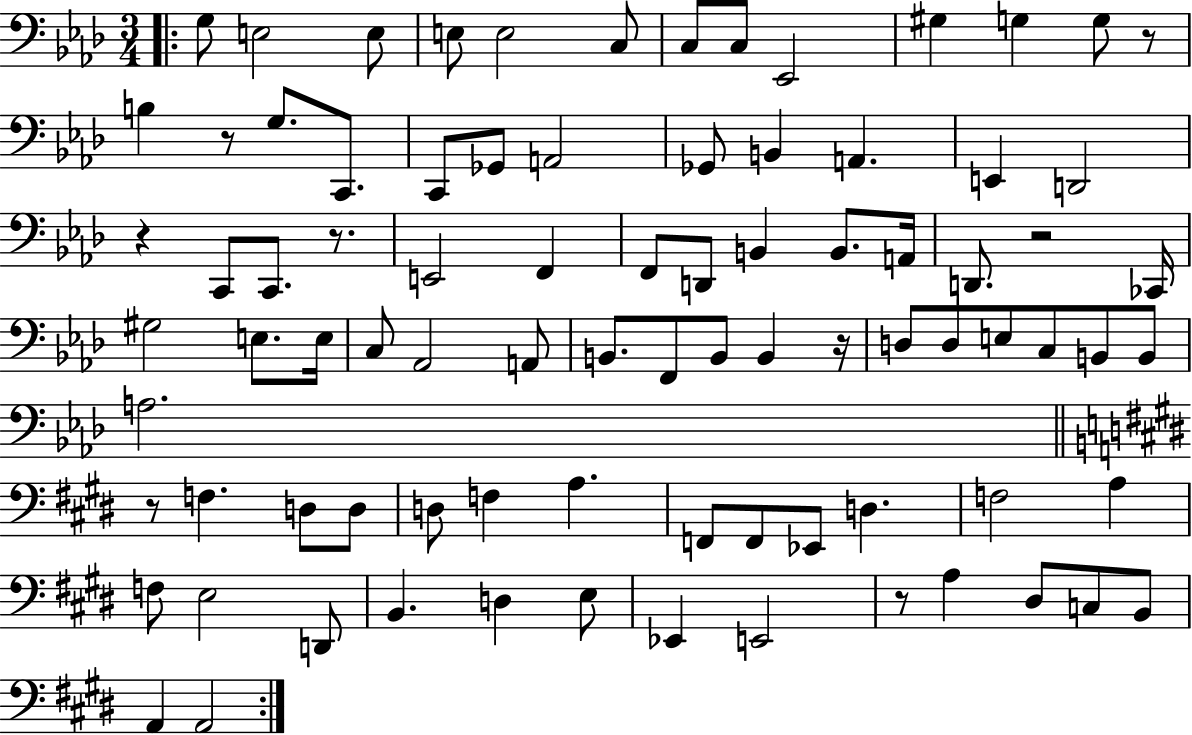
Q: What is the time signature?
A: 3/4